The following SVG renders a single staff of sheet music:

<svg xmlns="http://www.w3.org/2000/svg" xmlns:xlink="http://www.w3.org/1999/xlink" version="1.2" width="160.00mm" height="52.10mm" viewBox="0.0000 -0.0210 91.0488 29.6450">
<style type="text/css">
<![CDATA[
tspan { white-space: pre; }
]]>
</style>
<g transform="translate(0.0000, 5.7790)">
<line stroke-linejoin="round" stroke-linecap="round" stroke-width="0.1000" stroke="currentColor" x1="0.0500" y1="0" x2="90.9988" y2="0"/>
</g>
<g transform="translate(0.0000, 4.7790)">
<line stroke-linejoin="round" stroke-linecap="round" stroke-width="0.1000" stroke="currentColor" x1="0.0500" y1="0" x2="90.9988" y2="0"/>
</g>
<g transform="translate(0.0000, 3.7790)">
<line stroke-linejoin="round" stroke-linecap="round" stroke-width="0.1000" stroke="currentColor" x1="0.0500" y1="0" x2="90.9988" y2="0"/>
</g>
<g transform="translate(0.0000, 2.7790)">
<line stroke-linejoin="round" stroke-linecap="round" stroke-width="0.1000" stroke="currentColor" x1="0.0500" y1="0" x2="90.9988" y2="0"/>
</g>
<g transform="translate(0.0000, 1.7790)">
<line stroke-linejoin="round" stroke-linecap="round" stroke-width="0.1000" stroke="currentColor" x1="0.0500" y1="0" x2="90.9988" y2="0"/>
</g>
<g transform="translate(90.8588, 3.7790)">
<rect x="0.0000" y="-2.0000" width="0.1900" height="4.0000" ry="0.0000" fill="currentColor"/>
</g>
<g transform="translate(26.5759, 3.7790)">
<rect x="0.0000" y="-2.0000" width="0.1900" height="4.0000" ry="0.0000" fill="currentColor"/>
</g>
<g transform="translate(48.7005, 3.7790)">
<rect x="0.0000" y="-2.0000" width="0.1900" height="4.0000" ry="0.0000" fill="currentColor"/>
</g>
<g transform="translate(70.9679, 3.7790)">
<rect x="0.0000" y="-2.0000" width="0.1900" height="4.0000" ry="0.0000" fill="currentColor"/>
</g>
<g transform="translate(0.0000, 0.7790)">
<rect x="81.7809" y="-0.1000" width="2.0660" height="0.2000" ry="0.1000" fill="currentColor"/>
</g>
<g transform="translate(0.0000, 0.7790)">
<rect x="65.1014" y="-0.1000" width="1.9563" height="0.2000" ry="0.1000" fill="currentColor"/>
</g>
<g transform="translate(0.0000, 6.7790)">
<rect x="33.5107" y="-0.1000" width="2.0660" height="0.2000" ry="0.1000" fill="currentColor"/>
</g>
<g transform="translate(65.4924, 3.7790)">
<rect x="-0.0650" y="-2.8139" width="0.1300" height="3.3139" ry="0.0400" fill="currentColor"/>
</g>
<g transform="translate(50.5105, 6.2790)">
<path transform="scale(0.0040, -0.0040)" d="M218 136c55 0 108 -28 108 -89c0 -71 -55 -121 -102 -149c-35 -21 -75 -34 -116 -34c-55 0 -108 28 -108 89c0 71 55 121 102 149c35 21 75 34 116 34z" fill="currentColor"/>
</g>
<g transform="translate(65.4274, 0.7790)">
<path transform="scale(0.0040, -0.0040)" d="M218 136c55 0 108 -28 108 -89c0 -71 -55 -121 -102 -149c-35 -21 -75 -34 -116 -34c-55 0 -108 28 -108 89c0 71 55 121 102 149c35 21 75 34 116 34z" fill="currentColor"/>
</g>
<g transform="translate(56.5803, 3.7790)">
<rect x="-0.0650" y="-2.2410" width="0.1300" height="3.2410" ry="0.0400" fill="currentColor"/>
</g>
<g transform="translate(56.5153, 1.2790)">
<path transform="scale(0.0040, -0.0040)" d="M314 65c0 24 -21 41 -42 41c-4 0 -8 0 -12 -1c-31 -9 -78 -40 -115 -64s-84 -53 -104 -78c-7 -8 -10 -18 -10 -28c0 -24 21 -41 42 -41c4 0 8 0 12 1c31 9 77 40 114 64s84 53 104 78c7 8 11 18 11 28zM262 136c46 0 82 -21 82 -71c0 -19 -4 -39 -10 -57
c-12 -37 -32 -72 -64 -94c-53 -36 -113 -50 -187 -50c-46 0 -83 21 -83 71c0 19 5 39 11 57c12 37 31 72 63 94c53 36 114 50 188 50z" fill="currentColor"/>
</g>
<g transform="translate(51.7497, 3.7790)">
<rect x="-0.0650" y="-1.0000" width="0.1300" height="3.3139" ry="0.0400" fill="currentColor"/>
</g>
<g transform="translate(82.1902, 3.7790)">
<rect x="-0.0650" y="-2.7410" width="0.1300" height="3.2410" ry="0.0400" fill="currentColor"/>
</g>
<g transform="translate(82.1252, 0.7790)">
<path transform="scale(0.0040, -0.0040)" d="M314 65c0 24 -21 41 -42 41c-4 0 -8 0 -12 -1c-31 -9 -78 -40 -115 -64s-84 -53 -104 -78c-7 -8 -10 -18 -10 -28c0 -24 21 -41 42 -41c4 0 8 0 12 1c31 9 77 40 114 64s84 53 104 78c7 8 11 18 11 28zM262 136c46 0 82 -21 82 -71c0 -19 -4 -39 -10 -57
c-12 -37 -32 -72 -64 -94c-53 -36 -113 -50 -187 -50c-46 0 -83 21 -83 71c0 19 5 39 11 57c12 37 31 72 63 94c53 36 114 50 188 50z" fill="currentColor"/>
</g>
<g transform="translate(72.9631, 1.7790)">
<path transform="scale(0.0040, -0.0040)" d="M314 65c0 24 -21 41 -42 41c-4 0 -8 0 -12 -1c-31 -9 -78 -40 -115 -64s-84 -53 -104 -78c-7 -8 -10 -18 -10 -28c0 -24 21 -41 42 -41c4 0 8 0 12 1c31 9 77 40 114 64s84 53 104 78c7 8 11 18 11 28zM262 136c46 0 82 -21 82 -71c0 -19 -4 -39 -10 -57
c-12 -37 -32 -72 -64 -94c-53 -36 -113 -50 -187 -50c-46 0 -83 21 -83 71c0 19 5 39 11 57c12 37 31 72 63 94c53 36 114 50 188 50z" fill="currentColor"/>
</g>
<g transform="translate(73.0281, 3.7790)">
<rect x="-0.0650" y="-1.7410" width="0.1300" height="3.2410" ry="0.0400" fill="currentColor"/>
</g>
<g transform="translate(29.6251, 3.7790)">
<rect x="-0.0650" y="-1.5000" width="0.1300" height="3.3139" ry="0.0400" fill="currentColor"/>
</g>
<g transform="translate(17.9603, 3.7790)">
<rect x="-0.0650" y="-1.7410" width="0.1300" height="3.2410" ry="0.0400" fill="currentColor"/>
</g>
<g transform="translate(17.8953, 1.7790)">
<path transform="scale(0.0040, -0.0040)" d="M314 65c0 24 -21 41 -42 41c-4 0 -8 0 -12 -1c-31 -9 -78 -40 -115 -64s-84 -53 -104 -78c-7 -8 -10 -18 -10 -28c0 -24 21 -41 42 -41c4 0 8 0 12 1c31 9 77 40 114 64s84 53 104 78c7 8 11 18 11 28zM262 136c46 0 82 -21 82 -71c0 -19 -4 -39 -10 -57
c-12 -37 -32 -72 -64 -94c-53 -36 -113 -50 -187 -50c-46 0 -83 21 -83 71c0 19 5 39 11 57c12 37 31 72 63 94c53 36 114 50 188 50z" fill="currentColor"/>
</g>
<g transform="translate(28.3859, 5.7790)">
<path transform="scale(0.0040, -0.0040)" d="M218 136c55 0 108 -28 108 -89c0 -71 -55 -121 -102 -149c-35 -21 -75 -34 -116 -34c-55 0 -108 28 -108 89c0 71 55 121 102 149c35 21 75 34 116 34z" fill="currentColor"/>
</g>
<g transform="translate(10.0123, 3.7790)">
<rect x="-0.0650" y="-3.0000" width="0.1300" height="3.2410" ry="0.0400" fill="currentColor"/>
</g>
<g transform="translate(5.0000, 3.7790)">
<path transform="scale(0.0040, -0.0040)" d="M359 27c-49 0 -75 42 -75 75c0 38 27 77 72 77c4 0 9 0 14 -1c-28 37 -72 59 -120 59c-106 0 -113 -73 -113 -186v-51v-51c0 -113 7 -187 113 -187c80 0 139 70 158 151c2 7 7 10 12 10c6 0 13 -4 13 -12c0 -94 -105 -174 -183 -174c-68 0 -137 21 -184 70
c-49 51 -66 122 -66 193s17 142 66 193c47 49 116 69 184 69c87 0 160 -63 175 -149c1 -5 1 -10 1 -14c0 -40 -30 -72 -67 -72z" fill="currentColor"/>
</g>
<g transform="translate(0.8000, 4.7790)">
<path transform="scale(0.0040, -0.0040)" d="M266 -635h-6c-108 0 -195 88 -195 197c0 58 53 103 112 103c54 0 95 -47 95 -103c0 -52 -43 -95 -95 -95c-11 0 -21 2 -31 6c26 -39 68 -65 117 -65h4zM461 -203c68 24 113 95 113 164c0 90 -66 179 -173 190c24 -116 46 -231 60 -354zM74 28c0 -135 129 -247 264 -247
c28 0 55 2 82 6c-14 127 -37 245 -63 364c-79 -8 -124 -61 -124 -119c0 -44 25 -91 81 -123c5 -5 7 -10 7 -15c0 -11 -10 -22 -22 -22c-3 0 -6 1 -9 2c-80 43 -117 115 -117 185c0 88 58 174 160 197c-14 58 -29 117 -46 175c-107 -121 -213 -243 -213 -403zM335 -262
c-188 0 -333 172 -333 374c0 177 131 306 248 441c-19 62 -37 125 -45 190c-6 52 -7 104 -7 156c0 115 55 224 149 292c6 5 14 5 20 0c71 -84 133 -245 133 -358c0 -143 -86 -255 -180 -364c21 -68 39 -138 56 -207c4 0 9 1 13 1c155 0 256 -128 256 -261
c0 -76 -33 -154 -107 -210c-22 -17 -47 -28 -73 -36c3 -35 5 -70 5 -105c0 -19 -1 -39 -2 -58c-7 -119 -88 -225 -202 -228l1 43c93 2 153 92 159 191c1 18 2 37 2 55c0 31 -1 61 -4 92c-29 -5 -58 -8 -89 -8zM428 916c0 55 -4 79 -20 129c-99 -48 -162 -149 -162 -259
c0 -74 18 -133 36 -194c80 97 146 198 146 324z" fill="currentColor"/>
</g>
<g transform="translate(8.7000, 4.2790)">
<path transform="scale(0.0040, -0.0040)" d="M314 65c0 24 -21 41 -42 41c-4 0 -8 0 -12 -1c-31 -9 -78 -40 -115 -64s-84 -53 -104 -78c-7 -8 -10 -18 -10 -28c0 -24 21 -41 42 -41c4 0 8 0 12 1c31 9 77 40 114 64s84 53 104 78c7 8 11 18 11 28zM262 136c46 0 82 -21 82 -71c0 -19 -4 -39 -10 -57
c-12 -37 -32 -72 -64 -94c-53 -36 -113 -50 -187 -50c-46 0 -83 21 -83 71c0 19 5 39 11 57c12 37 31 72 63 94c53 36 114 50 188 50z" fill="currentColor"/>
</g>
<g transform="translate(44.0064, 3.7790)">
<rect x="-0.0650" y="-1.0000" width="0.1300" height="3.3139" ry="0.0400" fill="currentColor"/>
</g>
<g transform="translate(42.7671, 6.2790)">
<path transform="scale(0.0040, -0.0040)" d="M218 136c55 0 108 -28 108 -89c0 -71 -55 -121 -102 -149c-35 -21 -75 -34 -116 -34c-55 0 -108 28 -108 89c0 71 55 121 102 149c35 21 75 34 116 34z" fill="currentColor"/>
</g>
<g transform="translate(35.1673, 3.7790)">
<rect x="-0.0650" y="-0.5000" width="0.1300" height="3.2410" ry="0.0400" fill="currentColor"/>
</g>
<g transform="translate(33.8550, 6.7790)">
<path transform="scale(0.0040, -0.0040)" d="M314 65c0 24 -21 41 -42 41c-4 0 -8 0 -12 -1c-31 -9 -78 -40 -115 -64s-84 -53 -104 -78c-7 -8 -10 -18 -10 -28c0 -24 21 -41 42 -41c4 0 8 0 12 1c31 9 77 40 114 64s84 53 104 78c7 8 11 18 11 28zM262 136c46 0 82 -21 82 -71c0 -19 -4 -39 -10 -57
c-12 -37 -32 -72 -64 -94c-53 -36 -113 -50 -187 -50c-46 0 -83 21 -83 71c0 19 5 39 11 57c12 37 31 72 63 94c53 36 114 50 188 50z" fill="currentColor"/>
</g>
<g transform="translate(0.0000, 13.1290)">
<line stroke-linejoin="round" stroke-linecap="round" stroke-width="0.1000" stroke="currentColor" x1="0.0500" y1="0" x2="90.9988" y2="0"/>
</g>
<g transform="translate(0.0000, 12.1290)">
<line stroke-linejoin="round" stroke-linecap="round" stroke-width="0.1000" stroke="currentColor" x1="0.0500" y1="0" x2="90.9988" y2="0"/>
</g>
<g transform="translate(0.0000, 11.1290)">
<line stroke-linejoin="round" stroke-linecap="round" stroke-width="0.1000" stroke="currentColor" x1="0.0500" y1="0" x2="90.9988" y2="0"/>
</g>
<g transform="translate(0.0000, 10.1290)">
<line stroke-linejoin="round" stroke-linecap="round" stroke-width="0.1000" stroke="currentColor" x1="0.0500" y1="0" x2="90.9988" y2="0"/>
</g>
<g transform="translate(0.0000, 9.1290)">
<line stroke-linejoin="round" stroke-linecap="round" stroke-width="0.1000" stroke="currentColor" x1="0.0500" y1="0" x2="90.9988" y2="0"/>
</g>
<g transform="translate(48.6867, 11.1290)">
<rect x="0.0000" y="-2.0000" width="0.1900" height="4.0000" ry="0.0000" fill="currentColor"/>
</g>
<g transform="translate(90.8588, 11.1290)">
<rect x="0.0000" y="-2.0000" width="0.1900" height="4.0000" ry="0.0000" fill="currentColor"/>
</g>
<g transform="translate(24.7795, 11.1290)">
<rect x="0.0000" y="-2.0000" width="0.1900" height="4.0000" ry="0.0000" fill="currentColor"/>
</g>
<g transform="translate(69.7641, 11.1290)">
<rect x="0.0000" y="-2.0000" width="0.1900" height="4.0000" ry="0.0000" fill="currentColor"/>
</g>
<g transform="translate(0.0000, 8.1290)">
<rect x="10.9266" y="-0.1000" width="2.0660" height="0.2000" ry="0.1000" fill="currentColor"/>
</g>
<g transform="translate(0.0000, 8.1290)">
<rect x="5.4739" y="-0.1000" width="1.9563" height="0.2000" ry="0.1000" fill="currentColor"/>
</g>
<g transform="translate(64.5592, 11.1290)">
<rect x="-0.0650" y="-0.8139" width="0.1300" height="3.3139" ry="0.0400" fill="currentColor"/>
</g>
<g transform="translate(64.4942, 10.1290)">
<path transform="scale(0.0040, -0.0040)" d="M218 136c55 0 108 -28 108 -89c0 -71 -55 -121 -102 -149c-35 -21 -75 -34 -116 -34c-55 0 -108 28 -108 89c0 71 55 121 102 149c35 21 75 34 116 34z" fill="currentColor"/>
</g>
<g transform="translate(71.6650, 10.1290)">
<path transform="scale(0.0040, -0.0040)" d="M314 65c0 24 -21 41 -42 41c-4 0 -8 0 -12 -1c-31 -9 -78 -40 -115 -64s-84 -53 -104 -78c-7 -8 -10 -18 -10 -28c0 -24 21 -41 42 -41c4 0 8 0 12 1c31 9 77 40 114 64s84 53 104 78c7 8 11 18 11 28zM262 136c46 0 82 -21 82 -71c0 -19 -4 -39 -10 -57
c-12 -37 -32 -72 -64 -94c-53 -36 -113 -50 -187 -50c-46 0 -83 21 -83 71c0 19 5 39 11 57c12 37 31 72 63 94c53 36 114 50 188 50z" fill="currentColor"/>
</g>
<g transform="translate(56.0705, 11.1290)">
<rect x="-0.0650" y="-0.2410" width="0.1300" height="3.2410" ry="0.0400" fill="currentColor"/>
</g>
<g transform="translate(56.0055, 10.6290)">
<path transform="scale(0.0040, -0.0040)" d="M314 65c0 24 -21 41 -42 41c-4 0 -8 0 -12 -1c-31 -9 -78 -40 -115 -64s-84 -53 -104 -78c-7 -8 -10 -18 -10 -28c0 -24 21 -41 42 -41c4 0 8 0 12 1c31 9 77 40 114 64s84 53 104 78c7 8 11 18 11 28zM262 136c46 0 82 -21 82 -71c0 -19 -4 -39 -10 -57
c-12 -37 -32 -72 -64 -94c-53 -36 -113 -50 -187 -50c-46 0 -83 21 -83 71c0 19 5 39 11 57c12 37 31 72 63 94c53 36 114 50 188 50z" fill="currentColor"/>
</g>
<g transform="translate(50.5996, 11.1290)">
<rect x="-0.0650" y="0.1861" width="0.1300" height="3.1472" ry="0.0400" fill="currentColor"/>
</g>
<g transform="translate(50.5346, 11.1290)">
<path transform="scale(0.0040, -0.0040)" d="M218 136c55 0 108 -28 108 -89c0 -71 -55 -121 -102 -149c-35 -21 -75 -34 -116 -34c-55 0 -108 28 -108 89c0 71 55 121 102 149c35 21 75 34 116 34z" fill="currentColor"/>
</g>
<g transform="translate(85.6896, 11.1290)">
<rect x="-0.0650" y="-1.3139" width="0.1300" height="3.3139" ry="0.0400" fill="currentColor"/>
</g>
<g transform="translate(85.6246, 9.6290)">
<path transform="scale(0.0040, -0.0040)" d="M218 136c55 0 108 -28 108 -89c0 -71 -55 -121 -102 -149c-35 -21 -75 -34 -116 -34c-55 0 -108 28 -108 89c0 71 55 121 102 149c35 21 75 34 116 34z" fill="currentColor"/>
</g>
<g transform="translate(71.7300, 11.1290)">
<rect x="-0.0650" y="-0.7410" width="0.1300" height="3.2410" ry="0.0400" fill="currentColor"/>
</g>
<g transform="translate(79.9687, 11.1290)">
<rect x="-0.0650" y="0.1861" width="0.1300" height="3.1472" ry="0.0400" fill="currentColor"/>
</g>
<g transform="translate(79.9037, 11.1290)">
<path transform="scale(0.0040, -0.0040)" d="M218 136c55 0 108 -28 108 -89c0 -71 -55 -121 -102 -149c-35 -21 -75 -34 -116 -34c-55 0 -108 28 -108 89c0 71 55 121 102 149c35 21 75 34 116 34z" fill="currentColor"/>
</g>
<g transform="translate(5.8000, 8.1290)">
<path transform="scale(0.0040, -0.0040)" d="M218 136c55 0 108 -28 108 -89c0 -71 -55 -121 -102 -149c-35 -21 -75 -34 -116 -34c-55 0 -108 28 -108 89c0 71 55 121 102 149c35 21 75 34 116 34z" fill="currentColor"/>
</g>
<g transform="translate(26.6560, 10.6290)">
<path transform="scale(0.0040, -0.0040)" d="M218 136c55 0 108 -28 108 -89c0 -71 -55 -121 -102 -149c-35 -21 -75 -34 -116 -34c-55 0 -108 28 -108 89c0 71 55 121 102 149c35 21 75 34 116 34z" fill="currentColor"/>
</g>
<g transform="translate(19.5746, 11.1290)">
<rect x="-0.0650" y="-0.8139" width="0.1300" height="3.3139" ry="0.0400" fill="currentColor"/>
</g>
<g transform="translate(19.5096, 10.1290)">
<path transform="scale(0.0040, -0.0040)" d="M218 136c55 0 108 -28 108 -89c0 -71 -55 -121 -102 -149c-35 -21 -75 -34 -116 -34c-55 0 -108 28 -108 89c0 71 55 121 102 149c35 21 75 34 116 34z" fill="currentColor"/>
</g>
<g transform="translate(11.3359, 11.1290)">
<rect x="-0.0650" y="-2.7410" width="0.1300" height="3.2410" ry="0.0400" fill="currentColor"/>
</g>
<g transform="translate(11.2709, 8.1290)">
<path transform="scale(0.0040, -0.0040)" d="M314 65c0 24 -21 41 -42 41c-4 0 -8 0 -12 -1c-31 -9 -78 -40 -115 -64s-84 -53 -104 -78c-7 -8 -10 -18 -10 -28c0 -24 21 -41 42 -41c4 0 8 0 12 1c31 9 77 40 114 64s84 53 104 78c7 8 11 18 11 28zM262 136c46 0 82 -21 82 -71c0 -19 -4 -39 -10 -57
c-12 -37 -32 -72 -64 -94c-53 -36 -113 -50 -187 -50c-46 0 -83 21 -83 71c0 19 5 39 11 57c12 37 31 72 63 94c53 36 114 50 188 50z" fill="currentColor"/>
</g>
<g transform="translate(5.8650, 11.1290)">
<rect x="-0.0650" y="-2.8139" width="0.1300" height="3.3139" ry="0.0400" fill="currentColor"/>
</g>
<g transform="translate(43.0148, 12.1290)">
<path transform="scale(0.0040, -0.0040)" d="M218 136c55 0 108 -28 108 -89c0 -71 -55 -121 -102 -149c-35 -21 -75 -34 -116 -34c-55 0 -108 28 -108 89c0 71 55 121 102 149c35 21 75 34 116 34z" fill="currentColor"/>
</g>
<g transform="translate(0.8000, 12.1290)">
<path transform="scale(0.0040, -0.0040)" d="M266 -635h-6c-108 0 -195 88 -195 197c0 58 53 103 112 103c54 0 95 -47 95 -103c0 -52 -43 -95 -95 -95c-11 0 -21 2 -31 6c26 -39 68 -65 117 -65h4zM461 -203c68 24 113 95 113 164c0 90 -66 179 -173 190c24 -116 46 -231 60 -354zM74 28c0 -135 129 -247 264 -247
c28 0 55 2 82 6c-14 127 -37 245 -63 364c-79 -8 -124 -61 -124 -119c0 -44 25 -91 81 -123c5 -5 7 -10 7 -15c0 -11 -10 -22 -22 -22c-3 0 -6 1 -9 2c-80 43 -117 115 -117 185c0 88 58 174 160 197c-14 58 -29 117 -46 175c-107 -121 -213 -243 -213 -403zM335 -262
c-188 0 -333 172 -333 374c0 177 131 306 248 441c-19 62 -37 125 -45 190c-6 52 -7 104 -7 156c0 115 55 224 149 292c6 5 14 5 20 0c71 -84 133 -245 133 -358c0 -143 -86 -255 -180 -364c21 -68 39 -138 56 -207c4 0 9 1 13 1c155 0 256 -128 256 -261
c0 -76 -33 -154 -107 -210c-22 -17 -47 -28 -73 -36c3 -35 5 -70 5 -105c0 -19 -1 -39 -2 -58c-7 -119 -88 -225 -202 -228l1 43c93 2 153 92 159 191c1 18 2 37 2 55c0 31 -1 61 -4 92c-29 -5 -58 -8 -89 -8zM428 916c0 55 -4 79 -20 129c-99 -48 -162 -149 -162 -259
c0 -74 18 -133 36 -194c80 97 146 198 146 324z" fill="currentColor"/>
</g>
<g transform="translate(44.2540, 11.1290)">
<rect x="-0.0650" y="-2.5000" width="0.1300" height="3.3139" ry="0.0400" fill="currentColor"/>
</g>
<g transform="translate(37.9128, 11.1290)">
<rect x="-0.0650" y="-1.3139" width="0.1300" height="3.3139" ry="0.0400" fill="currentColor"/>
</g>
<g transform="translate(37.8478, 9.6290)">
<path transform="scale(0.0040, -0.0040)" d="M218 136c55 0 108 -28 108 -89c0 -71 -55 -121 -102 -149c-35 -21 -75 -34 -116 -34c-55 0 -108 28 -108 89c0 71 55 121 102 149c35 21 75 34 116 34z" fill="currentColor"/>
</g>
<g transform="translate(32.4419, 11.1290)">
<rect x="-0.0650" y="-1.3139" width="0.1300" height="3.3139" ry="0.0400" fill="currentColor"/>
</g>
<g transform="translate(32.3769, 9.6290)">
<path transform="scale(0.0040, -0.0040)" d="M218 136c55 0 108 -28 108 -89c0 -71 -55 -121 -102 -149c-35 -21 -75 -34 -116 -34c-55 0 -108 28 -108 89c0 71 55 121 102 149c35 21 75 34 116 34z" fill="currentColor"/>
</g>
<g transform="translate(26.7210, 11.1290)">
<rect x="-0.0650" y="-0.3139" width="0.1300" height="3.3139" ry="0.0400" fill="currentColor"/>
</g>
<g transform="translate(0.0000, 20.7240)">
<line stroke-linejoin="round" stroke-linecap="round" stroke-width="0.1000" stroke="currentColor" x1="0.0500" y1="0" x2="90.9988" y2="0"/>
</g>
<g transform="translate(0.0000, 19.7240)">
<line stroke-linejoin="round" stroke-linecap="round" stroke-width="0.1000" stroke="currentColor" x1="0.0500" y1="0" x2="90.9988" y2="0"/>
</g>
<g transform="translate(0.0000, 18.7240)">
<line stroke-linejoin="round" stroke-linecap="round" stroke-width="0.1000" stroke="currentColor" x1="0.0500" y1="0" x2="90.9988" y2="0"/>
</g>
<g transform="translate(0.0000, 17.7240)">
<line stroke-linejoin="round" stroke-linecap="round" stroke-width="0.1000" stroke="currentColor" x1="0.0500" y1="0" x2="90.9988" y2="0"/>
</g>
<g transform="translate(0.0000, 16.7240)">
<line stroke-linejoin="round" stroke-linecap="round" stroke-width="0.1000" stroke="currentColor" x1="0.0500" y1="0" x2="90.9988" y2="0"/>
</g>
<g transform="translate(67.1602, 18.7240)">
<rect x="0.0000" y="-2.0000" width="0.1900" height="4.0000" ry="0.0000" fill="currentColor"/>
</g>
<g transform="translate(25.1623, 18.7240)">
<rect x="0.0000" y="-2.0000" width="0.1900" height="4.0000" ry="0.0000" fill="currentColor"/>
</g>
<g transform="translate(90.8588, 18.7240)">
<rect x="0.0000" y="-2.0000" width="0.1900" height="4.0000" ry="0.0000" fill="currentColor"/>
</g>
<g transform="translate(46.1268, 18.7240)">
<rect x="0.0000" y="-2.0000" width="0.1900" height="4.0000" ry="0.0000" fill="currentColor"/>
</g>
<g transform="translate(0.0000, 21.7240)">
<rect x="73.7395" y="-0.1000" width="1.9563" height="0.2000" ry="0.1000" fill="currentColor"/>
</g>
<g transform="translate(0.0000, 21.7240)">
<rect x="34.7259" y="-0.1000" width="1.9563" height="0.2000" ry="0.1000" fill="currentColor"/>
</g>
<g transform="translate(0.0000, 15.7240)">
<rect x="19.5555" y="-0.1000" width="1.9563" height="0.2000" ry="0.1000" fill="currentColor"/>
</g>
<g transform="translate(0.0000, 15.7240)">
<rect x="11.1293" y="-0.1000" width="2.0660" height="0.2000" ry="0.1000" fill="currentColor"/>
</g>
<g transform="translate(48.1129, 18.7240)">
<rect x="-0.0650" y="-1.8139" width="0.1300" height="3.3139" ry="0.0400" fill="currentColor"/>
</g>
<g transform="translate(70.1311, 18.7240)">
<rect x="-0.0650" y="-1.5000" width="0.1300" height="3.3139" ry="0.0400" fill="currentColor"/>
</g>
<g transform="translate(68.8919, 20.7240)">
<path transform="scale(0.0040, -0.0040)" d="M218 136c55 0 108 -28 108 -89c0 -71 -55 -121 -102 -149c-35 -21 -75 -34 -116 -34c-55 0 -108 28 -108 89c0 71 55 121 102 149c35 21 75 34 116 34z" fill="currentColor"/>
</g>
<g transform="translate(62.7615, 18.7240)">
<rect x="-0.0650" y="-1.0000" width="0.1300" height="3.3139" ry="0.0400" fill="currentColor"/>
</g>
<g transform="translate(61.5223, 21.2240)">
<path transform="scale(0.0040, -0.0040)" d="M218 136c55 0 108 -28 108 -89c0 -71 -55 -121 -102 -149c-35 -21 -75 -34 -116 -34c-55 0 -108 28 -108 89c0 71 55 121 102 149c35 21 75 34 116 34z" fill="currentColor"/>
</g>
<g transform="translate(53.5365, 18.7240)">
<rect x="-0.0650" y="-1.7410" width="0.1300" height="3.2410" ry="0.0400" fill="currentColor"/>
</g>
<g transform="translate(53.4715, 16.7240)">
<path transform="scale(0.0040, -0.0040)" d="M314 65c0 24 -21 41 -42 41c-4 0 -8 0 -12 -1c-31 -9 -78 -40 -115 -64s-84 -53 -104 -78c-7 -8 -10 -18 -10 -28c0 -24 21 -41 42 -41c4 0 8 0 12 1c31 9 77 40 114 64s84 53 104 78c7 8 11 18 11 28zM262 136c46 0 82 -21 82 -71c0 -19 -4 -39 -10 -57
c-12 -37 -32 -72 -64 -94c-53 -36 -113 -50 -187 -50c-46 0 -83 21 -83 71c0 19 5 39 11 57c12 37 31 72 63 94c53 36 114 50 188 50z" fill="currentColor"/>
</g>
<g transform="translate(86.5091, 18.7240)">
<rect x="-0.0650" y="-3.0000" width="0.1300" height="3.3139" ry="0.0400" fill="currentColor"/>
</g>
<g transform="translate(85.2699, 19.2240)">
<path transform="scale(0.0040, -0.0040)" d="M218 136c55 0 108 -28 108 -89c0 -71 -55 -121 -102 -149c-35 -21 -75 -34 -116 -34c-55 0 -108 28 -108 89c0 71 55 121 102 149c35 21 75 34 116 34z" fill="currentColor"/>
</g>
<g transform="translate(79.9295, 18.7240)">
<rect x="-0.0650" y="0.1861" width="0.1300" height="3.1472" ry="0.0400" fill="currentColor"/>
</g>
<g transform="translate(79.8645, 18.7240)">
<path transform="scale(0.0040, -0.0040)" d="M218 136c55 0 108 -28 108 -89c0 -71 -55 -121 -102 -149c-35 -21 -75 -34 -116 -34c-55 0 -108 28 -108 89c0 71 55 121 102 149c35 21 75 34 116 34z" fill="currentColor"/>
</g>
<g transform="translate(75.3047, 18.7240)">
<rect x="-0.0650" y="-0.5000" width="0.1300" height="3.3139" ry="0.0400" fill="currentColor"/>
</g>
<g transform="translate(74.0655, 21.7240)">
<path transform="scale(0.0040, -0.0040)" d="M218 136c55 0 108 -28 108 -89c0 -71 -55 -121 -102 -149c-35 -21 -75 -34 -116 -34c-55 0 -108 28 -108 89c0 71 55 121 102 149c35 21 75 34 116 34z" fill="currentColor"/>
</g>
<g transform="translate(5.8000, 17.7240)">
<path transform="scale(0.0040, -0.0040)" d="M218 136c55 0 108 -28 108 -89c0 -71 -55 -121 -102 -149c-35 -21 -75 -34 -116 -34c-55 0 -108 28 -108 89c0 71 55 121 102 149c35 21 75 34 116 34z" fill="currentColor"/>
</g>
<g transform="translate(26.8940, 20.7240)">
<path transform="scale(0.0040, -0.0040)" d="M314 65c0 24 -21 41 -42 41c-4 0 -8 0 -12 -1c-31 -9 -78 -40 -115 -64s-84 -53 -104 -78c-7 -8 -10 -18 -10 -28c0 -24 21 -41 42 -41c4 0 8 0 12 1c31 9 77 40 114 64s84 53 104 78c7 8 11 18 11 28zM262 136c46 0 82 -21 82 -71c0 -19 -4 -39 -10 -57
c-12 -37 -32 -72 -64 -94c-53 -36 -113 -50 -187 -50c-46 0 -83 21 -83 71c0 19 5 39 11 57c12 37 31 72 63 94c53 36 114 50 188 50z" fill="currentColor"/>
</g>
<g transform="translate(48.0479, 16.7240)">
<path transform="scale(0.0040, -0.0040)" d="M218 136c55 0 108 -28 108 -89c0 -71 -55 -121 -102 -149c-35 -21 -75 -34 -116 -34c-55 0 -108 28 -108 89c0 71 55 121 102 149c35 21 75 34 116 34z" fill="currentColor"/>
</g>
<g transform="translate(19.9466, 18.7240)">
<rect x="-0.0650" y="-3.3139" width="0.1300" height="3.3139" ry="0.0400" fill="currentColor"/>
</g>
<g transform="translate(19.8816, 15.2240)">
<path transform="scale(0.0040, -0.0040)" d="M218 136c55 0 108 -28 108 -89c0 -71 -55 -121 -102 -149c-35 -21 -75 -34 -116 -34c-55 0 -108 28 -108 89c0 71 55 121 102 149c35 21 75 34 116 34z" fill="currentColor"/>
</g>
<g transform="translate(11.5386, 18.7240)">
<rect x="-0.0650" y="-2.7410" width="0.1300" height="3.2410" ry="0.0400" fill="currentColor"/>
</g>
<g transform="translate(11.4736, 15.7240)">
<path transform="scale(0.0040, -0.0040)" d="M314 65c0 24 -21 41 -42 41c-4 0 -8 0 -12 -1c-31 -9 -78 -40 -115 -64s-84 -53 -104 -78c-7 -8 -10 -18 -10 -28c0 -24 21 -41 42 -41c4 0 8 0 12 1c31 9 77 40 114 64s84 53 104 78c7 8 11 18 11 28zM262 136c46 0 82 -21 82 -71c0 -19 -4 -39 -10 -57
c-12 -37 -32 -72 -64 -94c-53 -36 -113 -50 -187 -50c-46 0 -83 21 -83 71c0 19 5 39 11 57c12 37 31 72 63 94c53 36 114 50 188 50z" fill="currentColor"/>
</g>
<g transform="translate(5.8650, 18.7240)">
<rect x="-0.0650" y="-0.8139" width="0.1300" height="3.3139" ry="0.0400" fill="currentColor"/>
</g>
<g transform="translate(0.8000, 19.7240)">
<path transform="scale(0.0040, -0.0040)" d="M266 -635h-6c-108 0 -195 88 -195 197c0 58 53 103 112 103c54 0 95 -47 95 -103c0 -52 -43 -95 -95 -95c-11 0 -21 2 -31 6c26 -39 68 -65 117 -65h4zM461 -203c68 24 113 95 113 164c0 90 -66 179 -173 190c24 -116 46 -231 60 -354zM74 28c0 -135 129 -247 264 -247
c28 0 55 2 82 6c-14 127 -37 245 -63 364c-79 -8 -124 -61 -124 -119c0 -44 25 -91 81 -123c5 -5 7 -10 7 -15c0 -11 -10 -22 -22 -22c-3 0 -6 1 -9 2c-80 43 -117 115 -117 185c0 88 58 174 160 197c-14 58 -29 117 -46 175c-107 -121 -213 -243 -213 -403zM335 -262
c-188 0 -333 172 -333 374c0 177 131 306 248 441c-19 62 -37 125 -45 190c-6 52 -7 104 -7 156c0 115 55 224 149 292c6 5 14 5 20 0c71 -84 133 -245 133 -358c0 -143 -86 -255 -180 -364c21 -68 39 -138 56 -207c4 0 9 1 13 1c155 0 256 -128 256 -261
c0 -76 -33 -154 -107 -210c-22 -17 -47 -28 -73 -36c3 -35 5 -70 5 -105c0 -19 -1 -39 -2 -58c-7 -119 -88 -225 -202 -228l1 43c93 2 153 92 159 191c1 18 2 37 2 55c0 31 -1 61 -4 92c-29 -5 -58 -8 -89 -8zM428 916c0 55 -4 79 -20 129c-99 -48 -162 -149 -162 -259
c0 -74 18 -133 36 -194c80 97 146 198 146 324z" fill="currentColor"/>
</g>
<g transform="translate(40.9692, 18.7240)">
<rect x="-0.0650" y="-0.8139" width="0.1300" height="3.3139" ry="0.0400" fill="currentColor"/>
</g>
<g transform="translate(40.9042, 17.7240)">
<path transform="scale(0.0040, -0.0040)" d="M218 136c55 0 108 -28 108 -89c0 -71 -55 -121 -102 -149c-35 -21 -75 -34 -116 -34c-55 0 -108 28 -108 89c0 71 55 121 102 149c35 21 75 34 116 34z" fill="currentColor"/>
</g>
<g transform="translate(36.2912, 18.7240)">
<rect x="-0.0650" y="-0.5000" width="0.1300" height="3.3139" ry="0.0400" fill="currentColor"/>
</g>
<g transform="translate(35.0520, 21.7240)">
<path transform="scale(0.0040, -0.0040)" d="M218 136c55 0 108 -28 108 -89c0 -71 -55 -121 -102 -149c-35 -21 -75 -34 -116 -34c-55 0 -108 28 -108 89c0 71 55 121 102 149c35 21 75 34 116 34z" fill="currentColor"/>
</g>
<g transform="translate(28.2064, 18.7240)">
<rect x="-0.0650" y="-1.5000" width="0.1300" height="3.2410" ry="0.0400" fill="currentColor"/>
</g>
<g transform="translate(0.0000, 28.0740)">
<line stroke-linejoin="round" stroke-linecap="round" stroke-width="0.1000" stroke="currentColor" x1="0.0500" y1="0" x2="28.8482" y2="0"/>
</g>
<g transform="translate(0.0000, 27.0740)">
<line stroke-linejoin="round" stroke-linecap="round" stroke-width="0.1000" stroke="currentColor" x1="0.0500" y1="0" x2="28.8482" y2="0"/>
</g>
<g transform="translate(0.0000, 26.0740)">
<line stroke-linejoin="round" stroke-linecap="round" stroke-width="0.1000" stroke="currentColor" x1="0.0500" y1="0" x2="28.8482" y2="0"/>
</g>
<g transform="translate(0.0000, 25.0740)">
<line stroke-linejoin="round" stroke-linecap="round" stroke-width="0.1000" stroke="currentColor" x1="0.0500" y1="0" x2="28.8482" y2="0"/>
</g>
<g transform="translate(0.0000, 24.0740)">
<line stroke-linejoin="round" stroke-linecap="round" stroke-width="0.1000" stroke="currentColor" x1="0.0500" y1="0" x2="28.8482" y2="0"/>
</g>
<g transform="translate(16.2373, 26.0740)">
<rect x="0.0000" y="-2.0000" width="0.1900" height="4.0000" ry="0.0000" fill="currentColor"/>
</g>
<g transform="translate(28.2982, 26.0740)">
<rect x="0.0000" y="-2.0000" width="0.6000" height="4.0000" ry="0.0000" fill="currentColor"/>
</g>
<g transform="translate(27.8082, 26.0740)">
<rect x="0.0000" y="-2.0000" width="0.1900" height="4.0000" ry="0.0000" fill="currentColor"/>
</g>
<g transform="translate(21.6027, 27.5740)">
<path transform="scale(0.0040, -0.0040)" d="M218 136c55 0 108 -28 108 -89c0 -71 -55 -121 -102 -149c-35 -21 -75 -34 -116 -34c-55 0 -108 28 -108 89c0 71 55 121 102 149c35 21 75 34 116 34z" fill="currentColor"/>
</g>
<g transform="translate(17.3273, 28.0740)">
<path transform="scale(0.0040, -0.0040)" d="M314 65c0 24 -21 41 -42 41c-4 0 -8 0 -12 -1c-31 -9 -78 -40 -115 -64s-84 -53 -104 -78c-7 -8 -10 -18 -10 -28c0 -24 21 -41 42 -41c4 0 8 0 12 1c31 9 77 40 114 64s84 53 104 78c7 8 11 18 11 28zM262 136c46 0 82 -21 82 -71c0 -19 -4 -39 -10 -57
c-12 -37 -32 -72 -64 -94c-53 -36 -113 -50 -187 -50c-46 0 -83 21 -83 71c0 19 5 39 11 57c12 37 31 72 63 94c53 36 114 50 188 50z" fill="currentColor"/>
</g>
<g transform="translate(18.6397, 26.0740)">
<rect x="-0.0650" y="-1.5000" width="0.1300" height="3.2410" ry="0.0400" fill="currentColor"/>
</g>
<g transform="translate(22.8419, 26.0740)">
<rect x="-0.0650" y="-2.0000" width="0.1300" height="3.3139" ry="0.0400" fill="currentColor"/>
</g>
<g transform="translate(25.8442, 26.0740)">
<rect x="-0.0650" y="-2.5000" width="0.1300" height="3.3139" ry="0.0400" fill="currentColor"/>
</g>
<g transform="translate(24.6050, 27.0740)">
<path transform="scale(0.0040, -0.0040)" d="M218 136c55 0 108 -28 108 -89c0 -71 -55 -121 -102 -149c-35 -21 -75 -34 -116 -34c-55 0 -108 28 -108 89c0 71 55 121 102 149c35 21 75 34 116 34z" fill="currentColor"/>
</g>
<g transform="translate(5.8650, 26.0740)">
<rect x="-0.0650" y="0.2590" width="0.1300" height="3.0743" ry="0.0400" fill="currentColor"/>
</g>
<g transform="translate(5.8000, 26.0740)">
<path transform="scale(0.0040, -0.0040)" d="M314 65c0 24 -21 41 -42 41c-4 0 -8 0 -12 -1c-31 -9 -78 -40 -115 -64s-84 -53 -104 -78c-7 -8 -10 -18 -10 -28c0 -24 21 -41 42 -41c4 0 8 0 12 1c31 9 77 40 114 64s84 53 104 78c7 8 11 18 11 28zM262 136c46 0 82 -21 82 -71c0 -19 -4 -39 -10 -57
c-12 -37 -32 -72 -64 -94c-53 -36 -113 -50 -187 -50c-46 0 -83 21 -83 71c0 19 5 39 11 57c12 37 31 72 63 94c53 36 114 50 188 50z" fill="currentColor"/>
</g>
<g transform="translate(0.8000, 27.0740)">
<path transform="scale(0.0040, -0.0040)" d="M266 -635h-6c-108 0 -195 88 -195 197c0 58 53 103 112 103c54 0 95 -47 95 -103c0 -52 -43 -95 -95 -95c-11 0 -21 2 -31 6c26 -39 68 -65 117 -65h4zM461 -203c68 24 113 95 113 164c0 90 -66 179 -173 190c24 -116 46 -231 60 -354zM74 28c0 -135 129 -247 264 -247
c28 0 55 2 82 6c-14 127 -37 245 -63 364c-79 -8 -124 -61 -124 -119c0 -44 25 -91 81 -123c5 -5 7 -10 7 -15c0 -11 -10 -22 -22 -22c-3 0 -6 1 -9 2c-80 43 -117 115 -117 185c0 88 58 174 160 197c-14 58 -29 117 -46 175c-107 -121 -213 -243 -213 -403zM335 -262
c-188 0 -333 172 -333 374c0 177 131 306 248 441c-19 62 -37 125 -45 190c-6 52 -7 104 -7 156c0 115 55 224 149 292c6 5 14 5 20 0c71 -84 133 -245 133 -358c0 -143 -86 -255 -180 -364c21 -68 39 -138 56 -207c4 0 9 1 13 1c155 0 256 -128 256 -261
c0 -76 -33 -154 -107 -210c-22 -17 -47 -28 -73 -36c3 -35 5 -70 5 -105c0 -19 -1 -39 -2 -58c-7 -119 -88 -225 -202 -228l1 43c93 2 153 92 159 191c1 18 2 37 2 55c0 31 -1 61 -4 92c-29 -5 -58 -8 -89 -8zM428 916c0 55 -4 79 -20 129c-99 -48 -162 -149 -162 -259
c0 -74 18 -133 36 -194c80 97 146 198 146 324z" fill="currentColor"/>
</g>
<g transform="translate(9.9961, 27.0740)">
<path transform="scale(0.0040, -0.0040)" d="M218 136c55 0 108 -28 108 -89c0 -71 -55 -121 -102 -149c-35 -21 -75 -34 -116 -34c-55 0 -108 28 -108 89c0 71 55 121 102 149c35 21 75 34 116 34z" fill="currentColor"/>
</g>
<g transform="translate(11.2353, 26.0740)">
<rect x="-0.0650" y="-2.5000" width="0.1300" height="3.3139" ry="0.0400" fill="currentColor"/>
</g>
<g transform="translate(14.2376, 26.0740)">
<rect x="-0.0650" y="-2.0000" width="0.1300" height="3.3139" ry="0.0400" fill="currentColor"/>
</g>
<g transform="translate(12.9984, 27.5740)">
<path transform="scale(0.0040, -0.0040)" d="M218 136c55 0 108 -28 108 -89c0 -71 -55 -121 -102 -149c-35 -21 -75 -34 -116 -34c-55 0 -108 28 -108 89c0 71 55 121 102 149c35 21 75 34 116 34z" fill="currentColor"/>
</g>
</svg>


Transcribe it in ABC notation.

X:1
T:
M:C
L:1/8
K:C
A4 f4 | E2 C4 D2 | D2 g4 a2 | f4 a4 |
a2 a4 d2 | c2 e2 e2 G2 | B2 c4 d2 | d4 B2 e2 |
d2 a4 b2 | E4 C2 d2 | f2 f4 D2 | E2 C2 B2 A2 |
B4 G2 F2 | E4 F2 G2 |]